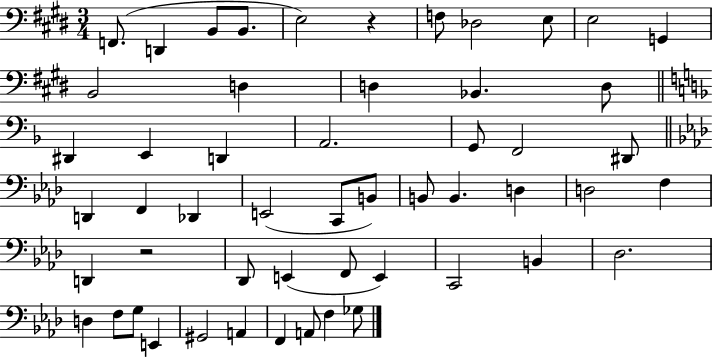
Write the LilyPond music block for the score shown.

{
  \clef bass
  \numericTimeSignature
  \time 3/4
  \key e \major
  f,8.( d,4 b,8 b,8. | e2) r4 | f8 des2 e8 | e2 g,4 | \break b,2 d4 | d4 bes,4. d8 | \bar "||" \break \key f \major dis,4 e,4 d,4 | a,2. | g,8 f,2 dis,8 | \bar "||" \break \key aes \major d,4 f,4 des,4 | e,2( c,8 b,8) | b,8 b,4. d4 | d2 f4 | \break d,4 r2 | des,8 e,4( f,8 e,4) | c,2 b,4 | des2. | \break d4 f8 g8 e,4 | gis,2 a,4 | f,4 a,8 f4 ges8 | \bar "|."
}